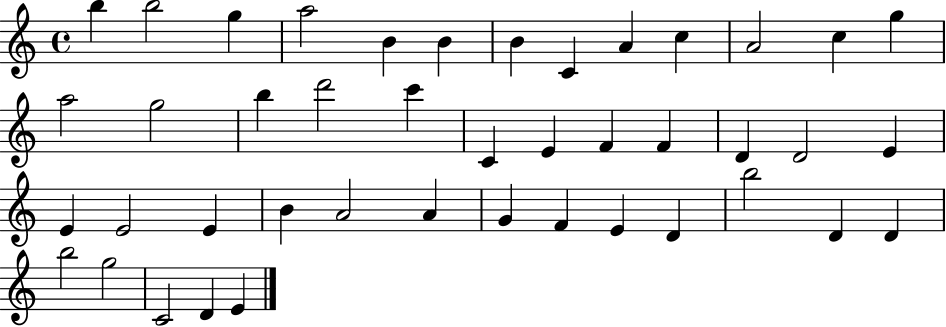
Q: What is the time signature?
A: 4/4